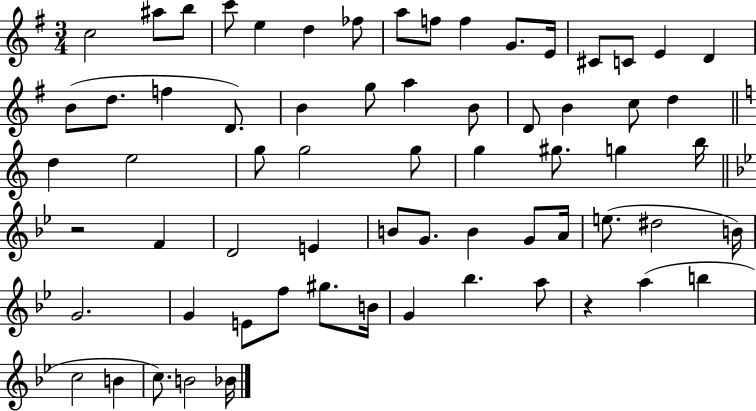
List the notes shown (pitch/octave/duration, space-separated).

C5/h A#5/e B5/e C6/e E5/q D5/q Fb5/e A5/e F5/e F5/q G4/e. E4/s C#4/e C4/e E4/q D4/q B4/e D5/e. F5/q D4/e. B4/q G5/e A5/q B4/e D4/e B4/q C5/e D5/q D5/q E5/h G5/e G5/h G5/e G5/q G#5/e. G5/q B5/s R/h F4/q D4/h E4/q B4/e G4/e. B4/q G4/e A4/s E5/e. D#5/h B4/s G4/h. G4/q E4/e F5/e G#5/e. B4/s G4/q Bb5/q. A5/e R/q A5/q B5/q C5/h B4/q C5/e. B4/h Bb4/s